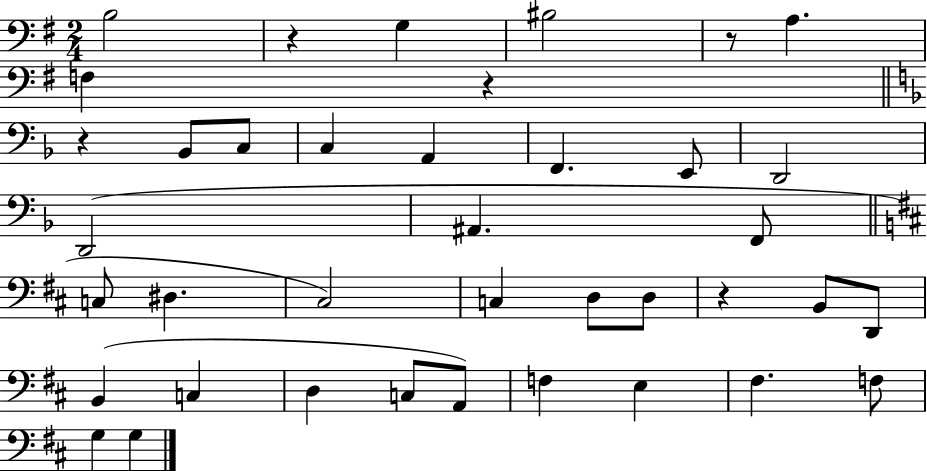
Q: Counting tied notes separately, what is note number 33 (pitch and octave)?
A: G3